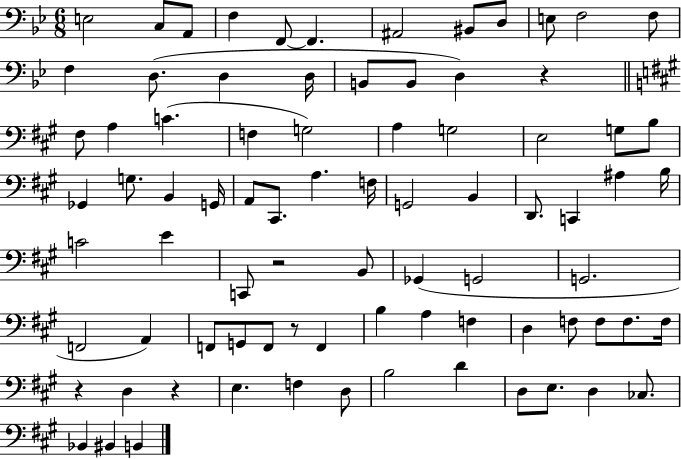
{
  \clef bass
  \numericTimeSignature
  \time 6/8
  \key bes \major
  e2 c8 a,8 | f4 f,8~ f,4. | ais,2 bis,8 d8 | e8 f2 f8 | \break f4 d8.( d4 d16 | b,8 b,8 d4) r4 | \bar "||" \break \key a \major fis8 a4 c'4.( | f4 g2) | a4 g2 | e2 g8 b8 | \break ges,4 g8. b,4 g,16 | a,8 cis,8. a4. f16 | g,2 b,4 | d,8. c,4 ais4 b16 | \break c'2 e'4 | c,8 r2 b,8 | ges,4( g,2 | g,2. | \break f,2 a,4) | f,8 g,8 f,8 r8 f,4 | b4 a4 f4 | d4 f8 f8 f8. f16 | \break r4 d4 r4 | e4. f4 d8 | b2 d'4 | d8 e8. d4 ces8. | \break bes,4 bis,4 b,4 | \bar "|."
}